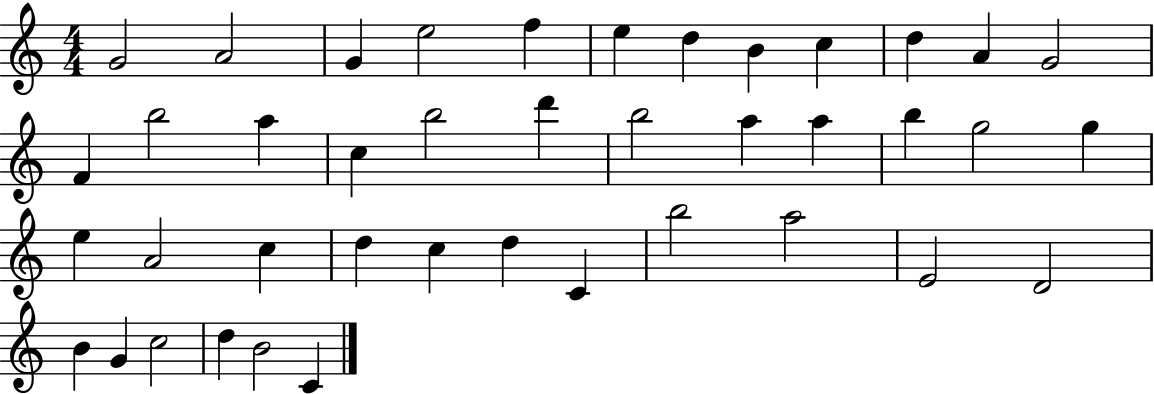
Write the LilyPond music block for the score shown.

{
  \clef treble
  \numericTimeSignature
  \time 4/4
  \key c \major
  g'2 a'2 | g'4 e''2 f''4 | e''4 d''4 b'4 c''4 | d''4 a'4 g'2 | \break f'4 b''2 a''4 | c''4 b''2 d'''4 | b''2 a''4 a''4 | b''4 g''2 g''4 | \break e''4 a'2 c''4 | d''4 c''4 d''4 c'4 | b''2 a''2 | e'2 d'2 | \break b'4 g'4 c''2 | d''4 b'2 c'4 | \bar "|."
}